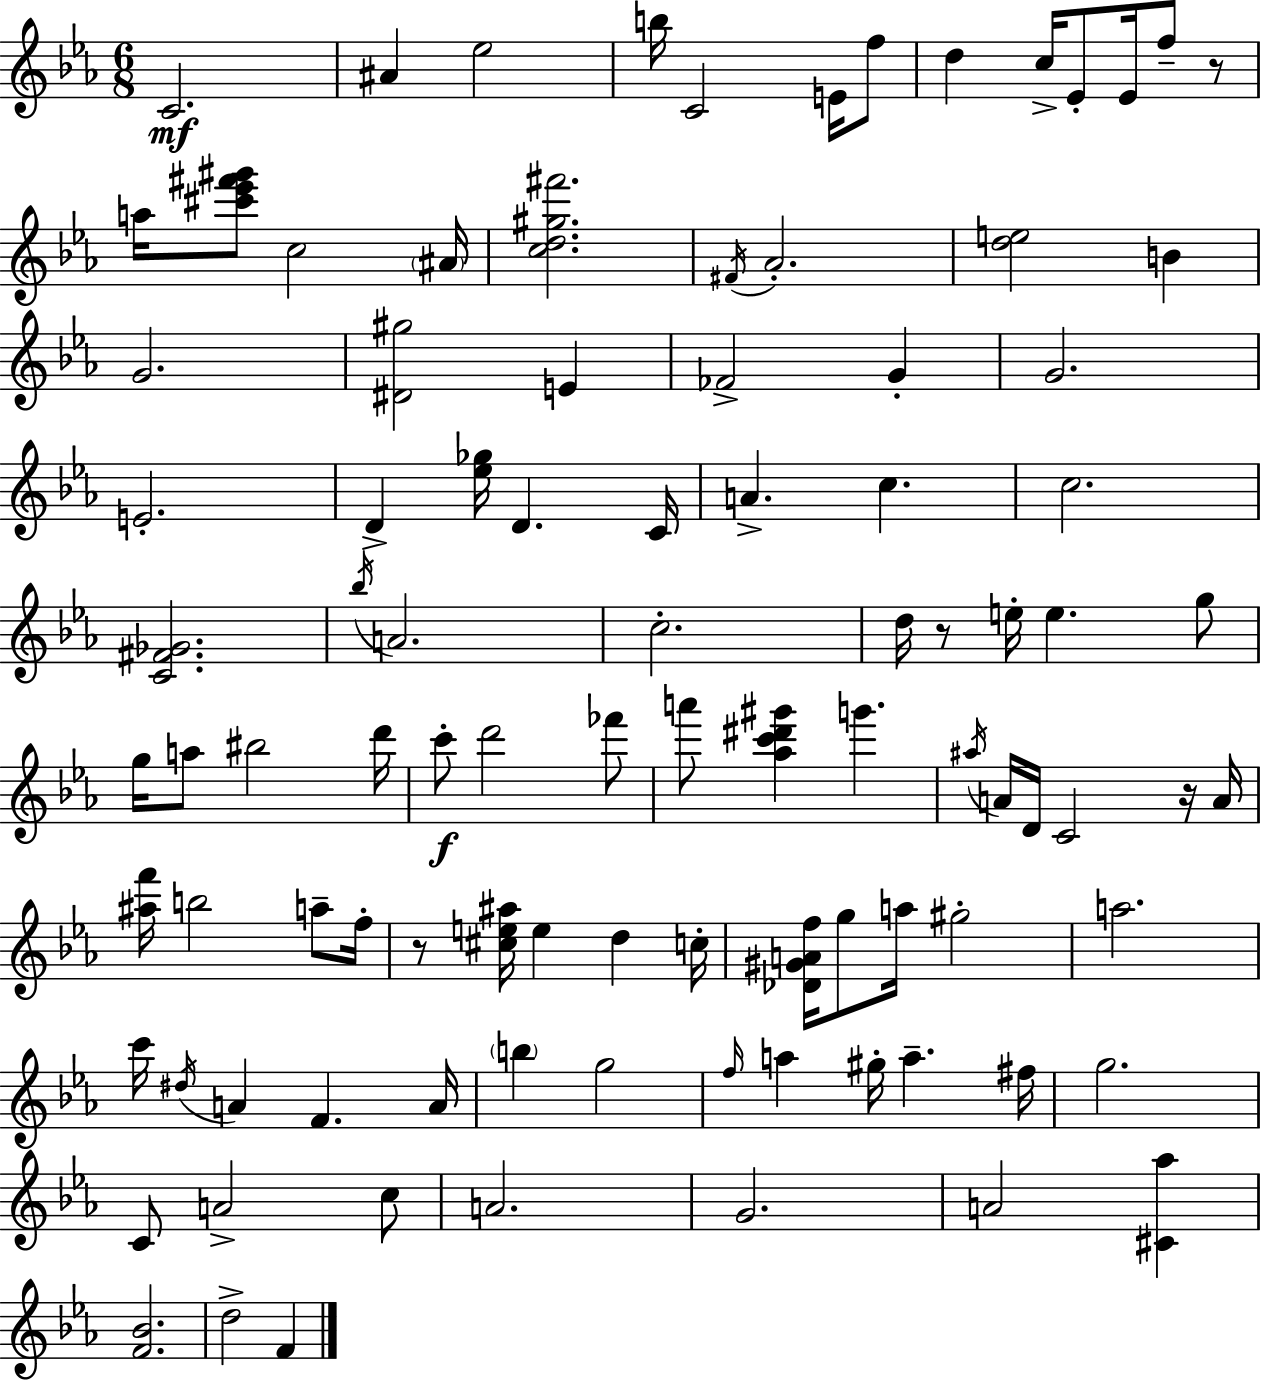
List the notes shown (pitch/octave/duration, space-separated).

C4/h. A#4/q Eb5/h B5/s C4/h E4/s F5/e D5/q C5/s Eb4/e Eb4/s F5/e R/e A5/s [C#6,Eb6,F#6,G#6]/e C5/h A#4/s [C5,D5,G#5,F#6]/h. {F#4/s} Ab4/h. [D5,E5]/h B4/q G4/h. [D#4,G#5]/h E4/q Fb4/h G4/q G4/h. E4/h. D4/q [Eb5,Gb5]/s D4/q. C4/s A4/q. C5/q. C5/h. [C4,F#4,Gb4]/h. {Bb5/s} A4/h. C5/h. D5/s R/e E5/s E5/q. G5/e G5/s A5/e B#5/h D6/s C6/e D6/h Fb6/e A6/e [Ab5,C6,D#6,G#6]/q G6/q. {A#5/s} A4/s D4/s C4/h R/s A4/s [A#5,F6]/s B5/h A5/e F5/s R/e [C#5,E5,A#5]/s E5/q D5/q C5/s [Db4,G#4,A4,F5]/s G5/e A5/s G#5/h A5/h. C6/s {D#5/s} A4/q F4/q. A4/s B5/q G5/h {F5/s} A5/q G#5/s A5/q. F#5/s G5/h. C4/e A4/h C5/e A4/h. G4/h. A4/h [C#4,Ab5]/q [F4,Bb4]/h. D5/h F4/q